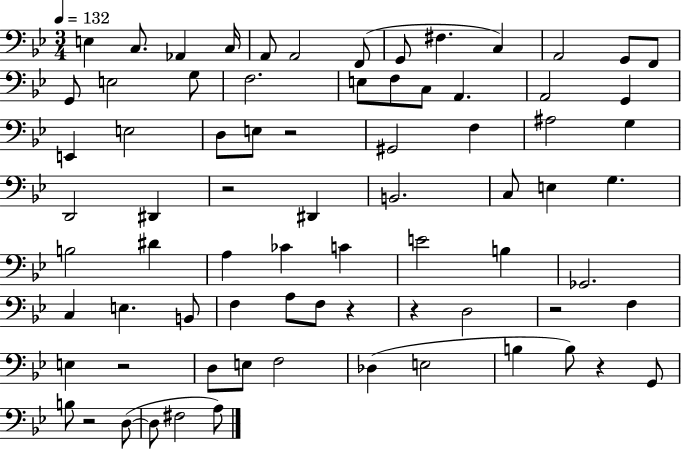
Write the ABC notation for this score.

X:1
T:
M:3/4
L:1/8
Q:1/4=132
K:Bb clef=bass
=E,2 C,3/2 _A,,2 C,/2 | A,, A,,4 (F,, | G,, ^F,3 C,2) | A,,4 G,, F,, |
G,, =E,4 G, | F,6 | =E, F, C, A,,3 | A,,4 G,,2 |
=E,,2 =E,4 | D, =E, z4 | ^G,,4 F,2 | ^A,4 G,2 |
D,,4 ^D,,2 | z4 ^D,,2 | =B,,6 | C, =E,2 G,3 |
=B,4 ^D2 | A,2 _C2 =C2 | =E4 =B,2 | _G,,6 |
C,2 =E,3 =B,, | F,2 A, F, z2 | z2 D,4 | z4 F,2 |
=E,2 z4 | D, =E, F,4 | (_D,2 =E,4 | =B,2 =B,) z2 G,, |
=B, z4 (D,- | D, ^F,4 A,) |]